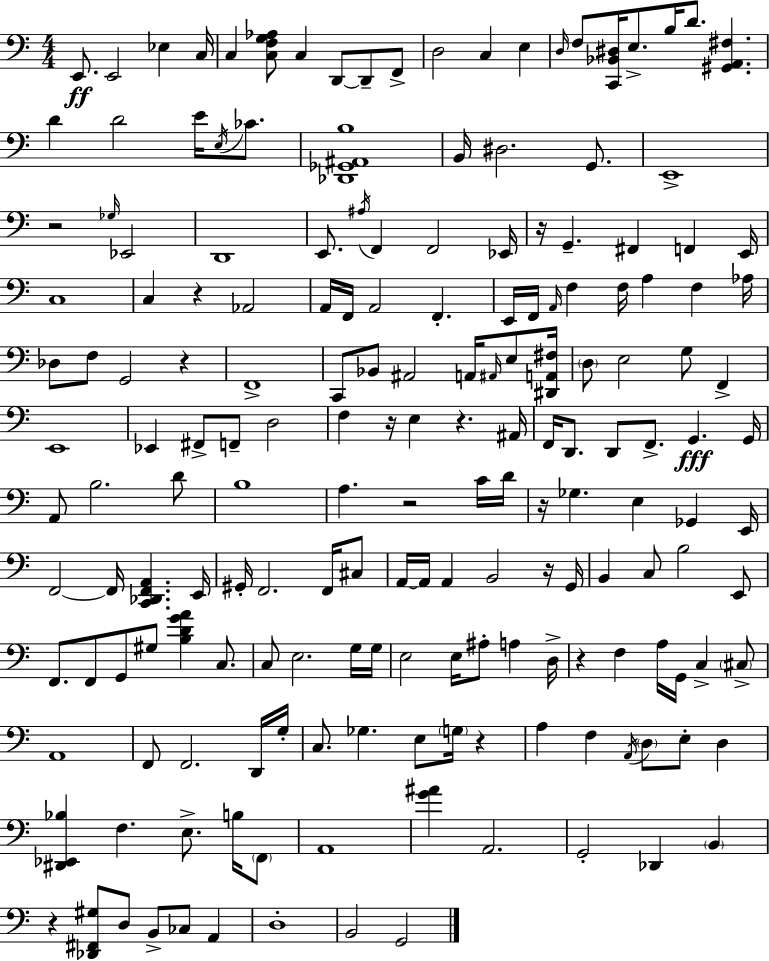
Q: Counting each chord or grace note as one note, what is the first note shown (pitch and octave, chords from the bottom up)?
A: E2